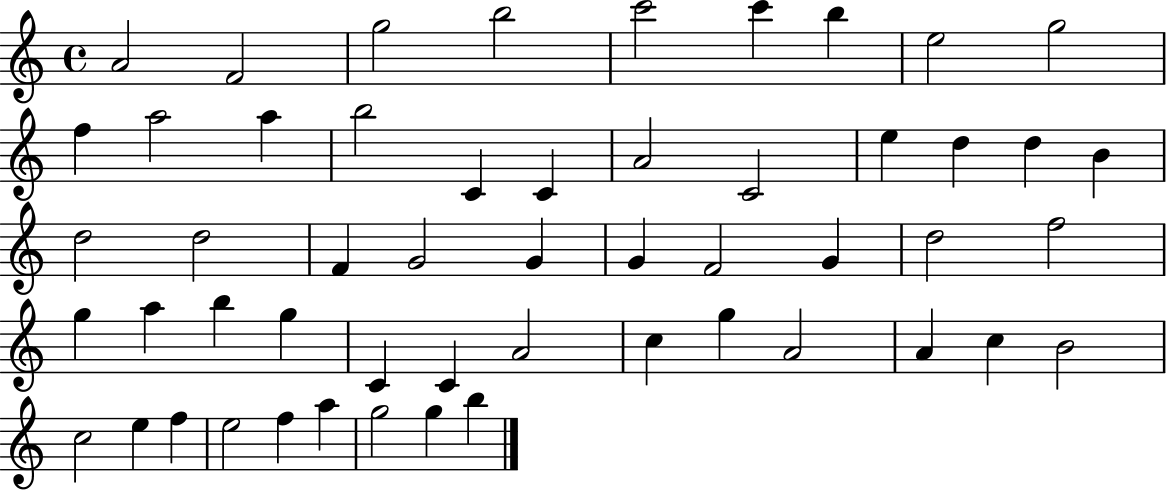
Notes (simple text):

A4/h F4/h G5/h B5/h C6/h C6/q B5/q E5/h G5/h F5/q A5/h A5/q B5/h C4/q C4/q A4/h C4/h E5/q D5/q D5/q B4/q D5/h D5/h F4/q G4/h G4/q G4/q F4/h G4/q D5/h F5/h G5/q A5/q B5/q G5/q C4/q C4/q A4/h C5/q G5/q A4/h A4/q C5/q B4/h C5/h E5/q F5/q E5/h F5/q A5/q G5/h G5/q B5/q